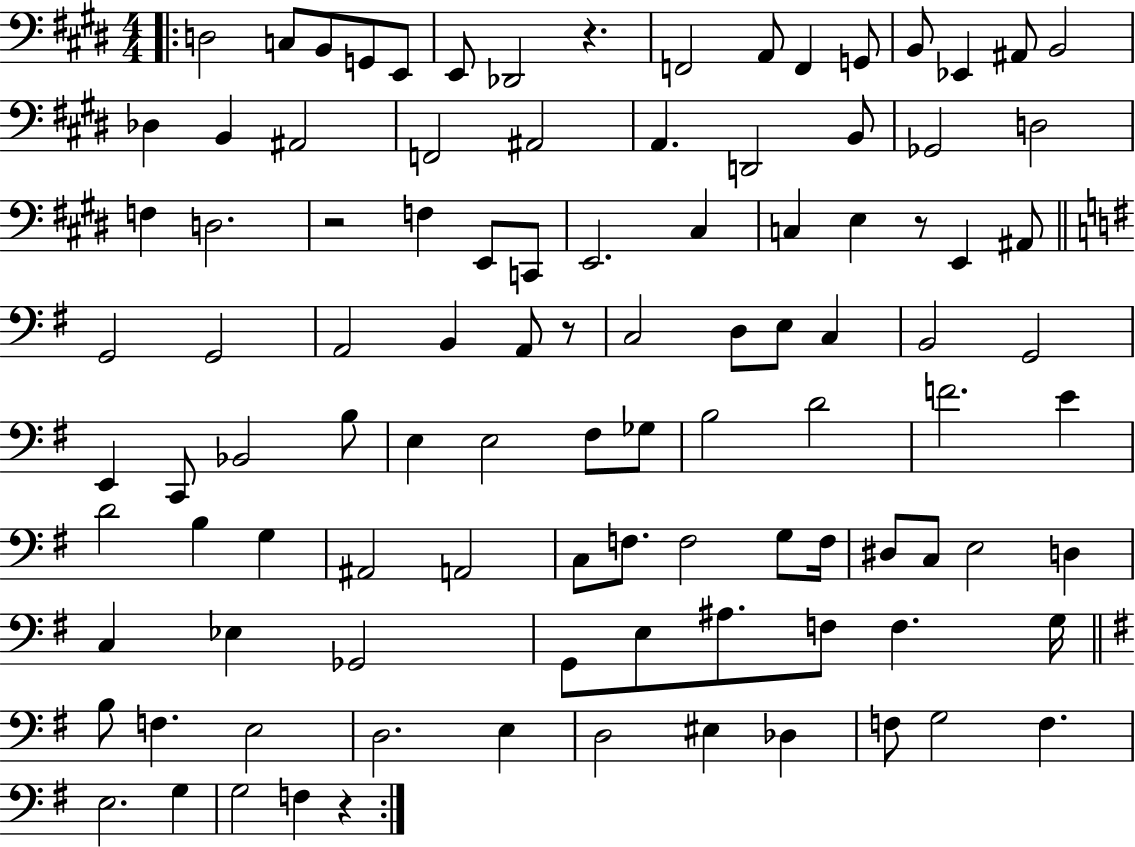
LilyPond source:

{
  \clef bass
  \numericTimeSignature
  \time 4/4
  \key e \major
  \repeat volta 2 { \bar ".|:" d2 c8 b,8 g,8 e,8 | e,8 des,2 r4. | f,2 a,8 f,4 g,8 | b,8 ees,4 ais,8 b,2 | \break des4 b,4 ais,2 | f,2 ais,2 | a,4. d,2 b,8 | ges,2 d2 | \break f4 d2. | r2 f4 e,8 c,8 | e,2. cis4 | c4 e4 r8 e,4 ais,8 | \break \bar "||" \break \key g \major g,2 g,2 | a,2 b,4 a,8 r8 | c2 d8 e8 c4 | b,2 g,2 | \break e,4 c,8 bes,2 b8 | e4 e2 fis8 ges8 | b2 d'2 | f'2. e'4 | \break d'2 b4 g4 | ais,2 a,2 | c8 f8. f2 g8 f16 | dis8 c8 e2 d4 | \break c4 ees4 ges,2 | g,8 e8 ais8. f8 f4. g16 | \bar "||" \break \key e \minor b8 f4. e2 | d2. e4 | d2 eis4 des4 | f8 g2 f4. | \break e2. g4 | g2 f4 r4 | }
}